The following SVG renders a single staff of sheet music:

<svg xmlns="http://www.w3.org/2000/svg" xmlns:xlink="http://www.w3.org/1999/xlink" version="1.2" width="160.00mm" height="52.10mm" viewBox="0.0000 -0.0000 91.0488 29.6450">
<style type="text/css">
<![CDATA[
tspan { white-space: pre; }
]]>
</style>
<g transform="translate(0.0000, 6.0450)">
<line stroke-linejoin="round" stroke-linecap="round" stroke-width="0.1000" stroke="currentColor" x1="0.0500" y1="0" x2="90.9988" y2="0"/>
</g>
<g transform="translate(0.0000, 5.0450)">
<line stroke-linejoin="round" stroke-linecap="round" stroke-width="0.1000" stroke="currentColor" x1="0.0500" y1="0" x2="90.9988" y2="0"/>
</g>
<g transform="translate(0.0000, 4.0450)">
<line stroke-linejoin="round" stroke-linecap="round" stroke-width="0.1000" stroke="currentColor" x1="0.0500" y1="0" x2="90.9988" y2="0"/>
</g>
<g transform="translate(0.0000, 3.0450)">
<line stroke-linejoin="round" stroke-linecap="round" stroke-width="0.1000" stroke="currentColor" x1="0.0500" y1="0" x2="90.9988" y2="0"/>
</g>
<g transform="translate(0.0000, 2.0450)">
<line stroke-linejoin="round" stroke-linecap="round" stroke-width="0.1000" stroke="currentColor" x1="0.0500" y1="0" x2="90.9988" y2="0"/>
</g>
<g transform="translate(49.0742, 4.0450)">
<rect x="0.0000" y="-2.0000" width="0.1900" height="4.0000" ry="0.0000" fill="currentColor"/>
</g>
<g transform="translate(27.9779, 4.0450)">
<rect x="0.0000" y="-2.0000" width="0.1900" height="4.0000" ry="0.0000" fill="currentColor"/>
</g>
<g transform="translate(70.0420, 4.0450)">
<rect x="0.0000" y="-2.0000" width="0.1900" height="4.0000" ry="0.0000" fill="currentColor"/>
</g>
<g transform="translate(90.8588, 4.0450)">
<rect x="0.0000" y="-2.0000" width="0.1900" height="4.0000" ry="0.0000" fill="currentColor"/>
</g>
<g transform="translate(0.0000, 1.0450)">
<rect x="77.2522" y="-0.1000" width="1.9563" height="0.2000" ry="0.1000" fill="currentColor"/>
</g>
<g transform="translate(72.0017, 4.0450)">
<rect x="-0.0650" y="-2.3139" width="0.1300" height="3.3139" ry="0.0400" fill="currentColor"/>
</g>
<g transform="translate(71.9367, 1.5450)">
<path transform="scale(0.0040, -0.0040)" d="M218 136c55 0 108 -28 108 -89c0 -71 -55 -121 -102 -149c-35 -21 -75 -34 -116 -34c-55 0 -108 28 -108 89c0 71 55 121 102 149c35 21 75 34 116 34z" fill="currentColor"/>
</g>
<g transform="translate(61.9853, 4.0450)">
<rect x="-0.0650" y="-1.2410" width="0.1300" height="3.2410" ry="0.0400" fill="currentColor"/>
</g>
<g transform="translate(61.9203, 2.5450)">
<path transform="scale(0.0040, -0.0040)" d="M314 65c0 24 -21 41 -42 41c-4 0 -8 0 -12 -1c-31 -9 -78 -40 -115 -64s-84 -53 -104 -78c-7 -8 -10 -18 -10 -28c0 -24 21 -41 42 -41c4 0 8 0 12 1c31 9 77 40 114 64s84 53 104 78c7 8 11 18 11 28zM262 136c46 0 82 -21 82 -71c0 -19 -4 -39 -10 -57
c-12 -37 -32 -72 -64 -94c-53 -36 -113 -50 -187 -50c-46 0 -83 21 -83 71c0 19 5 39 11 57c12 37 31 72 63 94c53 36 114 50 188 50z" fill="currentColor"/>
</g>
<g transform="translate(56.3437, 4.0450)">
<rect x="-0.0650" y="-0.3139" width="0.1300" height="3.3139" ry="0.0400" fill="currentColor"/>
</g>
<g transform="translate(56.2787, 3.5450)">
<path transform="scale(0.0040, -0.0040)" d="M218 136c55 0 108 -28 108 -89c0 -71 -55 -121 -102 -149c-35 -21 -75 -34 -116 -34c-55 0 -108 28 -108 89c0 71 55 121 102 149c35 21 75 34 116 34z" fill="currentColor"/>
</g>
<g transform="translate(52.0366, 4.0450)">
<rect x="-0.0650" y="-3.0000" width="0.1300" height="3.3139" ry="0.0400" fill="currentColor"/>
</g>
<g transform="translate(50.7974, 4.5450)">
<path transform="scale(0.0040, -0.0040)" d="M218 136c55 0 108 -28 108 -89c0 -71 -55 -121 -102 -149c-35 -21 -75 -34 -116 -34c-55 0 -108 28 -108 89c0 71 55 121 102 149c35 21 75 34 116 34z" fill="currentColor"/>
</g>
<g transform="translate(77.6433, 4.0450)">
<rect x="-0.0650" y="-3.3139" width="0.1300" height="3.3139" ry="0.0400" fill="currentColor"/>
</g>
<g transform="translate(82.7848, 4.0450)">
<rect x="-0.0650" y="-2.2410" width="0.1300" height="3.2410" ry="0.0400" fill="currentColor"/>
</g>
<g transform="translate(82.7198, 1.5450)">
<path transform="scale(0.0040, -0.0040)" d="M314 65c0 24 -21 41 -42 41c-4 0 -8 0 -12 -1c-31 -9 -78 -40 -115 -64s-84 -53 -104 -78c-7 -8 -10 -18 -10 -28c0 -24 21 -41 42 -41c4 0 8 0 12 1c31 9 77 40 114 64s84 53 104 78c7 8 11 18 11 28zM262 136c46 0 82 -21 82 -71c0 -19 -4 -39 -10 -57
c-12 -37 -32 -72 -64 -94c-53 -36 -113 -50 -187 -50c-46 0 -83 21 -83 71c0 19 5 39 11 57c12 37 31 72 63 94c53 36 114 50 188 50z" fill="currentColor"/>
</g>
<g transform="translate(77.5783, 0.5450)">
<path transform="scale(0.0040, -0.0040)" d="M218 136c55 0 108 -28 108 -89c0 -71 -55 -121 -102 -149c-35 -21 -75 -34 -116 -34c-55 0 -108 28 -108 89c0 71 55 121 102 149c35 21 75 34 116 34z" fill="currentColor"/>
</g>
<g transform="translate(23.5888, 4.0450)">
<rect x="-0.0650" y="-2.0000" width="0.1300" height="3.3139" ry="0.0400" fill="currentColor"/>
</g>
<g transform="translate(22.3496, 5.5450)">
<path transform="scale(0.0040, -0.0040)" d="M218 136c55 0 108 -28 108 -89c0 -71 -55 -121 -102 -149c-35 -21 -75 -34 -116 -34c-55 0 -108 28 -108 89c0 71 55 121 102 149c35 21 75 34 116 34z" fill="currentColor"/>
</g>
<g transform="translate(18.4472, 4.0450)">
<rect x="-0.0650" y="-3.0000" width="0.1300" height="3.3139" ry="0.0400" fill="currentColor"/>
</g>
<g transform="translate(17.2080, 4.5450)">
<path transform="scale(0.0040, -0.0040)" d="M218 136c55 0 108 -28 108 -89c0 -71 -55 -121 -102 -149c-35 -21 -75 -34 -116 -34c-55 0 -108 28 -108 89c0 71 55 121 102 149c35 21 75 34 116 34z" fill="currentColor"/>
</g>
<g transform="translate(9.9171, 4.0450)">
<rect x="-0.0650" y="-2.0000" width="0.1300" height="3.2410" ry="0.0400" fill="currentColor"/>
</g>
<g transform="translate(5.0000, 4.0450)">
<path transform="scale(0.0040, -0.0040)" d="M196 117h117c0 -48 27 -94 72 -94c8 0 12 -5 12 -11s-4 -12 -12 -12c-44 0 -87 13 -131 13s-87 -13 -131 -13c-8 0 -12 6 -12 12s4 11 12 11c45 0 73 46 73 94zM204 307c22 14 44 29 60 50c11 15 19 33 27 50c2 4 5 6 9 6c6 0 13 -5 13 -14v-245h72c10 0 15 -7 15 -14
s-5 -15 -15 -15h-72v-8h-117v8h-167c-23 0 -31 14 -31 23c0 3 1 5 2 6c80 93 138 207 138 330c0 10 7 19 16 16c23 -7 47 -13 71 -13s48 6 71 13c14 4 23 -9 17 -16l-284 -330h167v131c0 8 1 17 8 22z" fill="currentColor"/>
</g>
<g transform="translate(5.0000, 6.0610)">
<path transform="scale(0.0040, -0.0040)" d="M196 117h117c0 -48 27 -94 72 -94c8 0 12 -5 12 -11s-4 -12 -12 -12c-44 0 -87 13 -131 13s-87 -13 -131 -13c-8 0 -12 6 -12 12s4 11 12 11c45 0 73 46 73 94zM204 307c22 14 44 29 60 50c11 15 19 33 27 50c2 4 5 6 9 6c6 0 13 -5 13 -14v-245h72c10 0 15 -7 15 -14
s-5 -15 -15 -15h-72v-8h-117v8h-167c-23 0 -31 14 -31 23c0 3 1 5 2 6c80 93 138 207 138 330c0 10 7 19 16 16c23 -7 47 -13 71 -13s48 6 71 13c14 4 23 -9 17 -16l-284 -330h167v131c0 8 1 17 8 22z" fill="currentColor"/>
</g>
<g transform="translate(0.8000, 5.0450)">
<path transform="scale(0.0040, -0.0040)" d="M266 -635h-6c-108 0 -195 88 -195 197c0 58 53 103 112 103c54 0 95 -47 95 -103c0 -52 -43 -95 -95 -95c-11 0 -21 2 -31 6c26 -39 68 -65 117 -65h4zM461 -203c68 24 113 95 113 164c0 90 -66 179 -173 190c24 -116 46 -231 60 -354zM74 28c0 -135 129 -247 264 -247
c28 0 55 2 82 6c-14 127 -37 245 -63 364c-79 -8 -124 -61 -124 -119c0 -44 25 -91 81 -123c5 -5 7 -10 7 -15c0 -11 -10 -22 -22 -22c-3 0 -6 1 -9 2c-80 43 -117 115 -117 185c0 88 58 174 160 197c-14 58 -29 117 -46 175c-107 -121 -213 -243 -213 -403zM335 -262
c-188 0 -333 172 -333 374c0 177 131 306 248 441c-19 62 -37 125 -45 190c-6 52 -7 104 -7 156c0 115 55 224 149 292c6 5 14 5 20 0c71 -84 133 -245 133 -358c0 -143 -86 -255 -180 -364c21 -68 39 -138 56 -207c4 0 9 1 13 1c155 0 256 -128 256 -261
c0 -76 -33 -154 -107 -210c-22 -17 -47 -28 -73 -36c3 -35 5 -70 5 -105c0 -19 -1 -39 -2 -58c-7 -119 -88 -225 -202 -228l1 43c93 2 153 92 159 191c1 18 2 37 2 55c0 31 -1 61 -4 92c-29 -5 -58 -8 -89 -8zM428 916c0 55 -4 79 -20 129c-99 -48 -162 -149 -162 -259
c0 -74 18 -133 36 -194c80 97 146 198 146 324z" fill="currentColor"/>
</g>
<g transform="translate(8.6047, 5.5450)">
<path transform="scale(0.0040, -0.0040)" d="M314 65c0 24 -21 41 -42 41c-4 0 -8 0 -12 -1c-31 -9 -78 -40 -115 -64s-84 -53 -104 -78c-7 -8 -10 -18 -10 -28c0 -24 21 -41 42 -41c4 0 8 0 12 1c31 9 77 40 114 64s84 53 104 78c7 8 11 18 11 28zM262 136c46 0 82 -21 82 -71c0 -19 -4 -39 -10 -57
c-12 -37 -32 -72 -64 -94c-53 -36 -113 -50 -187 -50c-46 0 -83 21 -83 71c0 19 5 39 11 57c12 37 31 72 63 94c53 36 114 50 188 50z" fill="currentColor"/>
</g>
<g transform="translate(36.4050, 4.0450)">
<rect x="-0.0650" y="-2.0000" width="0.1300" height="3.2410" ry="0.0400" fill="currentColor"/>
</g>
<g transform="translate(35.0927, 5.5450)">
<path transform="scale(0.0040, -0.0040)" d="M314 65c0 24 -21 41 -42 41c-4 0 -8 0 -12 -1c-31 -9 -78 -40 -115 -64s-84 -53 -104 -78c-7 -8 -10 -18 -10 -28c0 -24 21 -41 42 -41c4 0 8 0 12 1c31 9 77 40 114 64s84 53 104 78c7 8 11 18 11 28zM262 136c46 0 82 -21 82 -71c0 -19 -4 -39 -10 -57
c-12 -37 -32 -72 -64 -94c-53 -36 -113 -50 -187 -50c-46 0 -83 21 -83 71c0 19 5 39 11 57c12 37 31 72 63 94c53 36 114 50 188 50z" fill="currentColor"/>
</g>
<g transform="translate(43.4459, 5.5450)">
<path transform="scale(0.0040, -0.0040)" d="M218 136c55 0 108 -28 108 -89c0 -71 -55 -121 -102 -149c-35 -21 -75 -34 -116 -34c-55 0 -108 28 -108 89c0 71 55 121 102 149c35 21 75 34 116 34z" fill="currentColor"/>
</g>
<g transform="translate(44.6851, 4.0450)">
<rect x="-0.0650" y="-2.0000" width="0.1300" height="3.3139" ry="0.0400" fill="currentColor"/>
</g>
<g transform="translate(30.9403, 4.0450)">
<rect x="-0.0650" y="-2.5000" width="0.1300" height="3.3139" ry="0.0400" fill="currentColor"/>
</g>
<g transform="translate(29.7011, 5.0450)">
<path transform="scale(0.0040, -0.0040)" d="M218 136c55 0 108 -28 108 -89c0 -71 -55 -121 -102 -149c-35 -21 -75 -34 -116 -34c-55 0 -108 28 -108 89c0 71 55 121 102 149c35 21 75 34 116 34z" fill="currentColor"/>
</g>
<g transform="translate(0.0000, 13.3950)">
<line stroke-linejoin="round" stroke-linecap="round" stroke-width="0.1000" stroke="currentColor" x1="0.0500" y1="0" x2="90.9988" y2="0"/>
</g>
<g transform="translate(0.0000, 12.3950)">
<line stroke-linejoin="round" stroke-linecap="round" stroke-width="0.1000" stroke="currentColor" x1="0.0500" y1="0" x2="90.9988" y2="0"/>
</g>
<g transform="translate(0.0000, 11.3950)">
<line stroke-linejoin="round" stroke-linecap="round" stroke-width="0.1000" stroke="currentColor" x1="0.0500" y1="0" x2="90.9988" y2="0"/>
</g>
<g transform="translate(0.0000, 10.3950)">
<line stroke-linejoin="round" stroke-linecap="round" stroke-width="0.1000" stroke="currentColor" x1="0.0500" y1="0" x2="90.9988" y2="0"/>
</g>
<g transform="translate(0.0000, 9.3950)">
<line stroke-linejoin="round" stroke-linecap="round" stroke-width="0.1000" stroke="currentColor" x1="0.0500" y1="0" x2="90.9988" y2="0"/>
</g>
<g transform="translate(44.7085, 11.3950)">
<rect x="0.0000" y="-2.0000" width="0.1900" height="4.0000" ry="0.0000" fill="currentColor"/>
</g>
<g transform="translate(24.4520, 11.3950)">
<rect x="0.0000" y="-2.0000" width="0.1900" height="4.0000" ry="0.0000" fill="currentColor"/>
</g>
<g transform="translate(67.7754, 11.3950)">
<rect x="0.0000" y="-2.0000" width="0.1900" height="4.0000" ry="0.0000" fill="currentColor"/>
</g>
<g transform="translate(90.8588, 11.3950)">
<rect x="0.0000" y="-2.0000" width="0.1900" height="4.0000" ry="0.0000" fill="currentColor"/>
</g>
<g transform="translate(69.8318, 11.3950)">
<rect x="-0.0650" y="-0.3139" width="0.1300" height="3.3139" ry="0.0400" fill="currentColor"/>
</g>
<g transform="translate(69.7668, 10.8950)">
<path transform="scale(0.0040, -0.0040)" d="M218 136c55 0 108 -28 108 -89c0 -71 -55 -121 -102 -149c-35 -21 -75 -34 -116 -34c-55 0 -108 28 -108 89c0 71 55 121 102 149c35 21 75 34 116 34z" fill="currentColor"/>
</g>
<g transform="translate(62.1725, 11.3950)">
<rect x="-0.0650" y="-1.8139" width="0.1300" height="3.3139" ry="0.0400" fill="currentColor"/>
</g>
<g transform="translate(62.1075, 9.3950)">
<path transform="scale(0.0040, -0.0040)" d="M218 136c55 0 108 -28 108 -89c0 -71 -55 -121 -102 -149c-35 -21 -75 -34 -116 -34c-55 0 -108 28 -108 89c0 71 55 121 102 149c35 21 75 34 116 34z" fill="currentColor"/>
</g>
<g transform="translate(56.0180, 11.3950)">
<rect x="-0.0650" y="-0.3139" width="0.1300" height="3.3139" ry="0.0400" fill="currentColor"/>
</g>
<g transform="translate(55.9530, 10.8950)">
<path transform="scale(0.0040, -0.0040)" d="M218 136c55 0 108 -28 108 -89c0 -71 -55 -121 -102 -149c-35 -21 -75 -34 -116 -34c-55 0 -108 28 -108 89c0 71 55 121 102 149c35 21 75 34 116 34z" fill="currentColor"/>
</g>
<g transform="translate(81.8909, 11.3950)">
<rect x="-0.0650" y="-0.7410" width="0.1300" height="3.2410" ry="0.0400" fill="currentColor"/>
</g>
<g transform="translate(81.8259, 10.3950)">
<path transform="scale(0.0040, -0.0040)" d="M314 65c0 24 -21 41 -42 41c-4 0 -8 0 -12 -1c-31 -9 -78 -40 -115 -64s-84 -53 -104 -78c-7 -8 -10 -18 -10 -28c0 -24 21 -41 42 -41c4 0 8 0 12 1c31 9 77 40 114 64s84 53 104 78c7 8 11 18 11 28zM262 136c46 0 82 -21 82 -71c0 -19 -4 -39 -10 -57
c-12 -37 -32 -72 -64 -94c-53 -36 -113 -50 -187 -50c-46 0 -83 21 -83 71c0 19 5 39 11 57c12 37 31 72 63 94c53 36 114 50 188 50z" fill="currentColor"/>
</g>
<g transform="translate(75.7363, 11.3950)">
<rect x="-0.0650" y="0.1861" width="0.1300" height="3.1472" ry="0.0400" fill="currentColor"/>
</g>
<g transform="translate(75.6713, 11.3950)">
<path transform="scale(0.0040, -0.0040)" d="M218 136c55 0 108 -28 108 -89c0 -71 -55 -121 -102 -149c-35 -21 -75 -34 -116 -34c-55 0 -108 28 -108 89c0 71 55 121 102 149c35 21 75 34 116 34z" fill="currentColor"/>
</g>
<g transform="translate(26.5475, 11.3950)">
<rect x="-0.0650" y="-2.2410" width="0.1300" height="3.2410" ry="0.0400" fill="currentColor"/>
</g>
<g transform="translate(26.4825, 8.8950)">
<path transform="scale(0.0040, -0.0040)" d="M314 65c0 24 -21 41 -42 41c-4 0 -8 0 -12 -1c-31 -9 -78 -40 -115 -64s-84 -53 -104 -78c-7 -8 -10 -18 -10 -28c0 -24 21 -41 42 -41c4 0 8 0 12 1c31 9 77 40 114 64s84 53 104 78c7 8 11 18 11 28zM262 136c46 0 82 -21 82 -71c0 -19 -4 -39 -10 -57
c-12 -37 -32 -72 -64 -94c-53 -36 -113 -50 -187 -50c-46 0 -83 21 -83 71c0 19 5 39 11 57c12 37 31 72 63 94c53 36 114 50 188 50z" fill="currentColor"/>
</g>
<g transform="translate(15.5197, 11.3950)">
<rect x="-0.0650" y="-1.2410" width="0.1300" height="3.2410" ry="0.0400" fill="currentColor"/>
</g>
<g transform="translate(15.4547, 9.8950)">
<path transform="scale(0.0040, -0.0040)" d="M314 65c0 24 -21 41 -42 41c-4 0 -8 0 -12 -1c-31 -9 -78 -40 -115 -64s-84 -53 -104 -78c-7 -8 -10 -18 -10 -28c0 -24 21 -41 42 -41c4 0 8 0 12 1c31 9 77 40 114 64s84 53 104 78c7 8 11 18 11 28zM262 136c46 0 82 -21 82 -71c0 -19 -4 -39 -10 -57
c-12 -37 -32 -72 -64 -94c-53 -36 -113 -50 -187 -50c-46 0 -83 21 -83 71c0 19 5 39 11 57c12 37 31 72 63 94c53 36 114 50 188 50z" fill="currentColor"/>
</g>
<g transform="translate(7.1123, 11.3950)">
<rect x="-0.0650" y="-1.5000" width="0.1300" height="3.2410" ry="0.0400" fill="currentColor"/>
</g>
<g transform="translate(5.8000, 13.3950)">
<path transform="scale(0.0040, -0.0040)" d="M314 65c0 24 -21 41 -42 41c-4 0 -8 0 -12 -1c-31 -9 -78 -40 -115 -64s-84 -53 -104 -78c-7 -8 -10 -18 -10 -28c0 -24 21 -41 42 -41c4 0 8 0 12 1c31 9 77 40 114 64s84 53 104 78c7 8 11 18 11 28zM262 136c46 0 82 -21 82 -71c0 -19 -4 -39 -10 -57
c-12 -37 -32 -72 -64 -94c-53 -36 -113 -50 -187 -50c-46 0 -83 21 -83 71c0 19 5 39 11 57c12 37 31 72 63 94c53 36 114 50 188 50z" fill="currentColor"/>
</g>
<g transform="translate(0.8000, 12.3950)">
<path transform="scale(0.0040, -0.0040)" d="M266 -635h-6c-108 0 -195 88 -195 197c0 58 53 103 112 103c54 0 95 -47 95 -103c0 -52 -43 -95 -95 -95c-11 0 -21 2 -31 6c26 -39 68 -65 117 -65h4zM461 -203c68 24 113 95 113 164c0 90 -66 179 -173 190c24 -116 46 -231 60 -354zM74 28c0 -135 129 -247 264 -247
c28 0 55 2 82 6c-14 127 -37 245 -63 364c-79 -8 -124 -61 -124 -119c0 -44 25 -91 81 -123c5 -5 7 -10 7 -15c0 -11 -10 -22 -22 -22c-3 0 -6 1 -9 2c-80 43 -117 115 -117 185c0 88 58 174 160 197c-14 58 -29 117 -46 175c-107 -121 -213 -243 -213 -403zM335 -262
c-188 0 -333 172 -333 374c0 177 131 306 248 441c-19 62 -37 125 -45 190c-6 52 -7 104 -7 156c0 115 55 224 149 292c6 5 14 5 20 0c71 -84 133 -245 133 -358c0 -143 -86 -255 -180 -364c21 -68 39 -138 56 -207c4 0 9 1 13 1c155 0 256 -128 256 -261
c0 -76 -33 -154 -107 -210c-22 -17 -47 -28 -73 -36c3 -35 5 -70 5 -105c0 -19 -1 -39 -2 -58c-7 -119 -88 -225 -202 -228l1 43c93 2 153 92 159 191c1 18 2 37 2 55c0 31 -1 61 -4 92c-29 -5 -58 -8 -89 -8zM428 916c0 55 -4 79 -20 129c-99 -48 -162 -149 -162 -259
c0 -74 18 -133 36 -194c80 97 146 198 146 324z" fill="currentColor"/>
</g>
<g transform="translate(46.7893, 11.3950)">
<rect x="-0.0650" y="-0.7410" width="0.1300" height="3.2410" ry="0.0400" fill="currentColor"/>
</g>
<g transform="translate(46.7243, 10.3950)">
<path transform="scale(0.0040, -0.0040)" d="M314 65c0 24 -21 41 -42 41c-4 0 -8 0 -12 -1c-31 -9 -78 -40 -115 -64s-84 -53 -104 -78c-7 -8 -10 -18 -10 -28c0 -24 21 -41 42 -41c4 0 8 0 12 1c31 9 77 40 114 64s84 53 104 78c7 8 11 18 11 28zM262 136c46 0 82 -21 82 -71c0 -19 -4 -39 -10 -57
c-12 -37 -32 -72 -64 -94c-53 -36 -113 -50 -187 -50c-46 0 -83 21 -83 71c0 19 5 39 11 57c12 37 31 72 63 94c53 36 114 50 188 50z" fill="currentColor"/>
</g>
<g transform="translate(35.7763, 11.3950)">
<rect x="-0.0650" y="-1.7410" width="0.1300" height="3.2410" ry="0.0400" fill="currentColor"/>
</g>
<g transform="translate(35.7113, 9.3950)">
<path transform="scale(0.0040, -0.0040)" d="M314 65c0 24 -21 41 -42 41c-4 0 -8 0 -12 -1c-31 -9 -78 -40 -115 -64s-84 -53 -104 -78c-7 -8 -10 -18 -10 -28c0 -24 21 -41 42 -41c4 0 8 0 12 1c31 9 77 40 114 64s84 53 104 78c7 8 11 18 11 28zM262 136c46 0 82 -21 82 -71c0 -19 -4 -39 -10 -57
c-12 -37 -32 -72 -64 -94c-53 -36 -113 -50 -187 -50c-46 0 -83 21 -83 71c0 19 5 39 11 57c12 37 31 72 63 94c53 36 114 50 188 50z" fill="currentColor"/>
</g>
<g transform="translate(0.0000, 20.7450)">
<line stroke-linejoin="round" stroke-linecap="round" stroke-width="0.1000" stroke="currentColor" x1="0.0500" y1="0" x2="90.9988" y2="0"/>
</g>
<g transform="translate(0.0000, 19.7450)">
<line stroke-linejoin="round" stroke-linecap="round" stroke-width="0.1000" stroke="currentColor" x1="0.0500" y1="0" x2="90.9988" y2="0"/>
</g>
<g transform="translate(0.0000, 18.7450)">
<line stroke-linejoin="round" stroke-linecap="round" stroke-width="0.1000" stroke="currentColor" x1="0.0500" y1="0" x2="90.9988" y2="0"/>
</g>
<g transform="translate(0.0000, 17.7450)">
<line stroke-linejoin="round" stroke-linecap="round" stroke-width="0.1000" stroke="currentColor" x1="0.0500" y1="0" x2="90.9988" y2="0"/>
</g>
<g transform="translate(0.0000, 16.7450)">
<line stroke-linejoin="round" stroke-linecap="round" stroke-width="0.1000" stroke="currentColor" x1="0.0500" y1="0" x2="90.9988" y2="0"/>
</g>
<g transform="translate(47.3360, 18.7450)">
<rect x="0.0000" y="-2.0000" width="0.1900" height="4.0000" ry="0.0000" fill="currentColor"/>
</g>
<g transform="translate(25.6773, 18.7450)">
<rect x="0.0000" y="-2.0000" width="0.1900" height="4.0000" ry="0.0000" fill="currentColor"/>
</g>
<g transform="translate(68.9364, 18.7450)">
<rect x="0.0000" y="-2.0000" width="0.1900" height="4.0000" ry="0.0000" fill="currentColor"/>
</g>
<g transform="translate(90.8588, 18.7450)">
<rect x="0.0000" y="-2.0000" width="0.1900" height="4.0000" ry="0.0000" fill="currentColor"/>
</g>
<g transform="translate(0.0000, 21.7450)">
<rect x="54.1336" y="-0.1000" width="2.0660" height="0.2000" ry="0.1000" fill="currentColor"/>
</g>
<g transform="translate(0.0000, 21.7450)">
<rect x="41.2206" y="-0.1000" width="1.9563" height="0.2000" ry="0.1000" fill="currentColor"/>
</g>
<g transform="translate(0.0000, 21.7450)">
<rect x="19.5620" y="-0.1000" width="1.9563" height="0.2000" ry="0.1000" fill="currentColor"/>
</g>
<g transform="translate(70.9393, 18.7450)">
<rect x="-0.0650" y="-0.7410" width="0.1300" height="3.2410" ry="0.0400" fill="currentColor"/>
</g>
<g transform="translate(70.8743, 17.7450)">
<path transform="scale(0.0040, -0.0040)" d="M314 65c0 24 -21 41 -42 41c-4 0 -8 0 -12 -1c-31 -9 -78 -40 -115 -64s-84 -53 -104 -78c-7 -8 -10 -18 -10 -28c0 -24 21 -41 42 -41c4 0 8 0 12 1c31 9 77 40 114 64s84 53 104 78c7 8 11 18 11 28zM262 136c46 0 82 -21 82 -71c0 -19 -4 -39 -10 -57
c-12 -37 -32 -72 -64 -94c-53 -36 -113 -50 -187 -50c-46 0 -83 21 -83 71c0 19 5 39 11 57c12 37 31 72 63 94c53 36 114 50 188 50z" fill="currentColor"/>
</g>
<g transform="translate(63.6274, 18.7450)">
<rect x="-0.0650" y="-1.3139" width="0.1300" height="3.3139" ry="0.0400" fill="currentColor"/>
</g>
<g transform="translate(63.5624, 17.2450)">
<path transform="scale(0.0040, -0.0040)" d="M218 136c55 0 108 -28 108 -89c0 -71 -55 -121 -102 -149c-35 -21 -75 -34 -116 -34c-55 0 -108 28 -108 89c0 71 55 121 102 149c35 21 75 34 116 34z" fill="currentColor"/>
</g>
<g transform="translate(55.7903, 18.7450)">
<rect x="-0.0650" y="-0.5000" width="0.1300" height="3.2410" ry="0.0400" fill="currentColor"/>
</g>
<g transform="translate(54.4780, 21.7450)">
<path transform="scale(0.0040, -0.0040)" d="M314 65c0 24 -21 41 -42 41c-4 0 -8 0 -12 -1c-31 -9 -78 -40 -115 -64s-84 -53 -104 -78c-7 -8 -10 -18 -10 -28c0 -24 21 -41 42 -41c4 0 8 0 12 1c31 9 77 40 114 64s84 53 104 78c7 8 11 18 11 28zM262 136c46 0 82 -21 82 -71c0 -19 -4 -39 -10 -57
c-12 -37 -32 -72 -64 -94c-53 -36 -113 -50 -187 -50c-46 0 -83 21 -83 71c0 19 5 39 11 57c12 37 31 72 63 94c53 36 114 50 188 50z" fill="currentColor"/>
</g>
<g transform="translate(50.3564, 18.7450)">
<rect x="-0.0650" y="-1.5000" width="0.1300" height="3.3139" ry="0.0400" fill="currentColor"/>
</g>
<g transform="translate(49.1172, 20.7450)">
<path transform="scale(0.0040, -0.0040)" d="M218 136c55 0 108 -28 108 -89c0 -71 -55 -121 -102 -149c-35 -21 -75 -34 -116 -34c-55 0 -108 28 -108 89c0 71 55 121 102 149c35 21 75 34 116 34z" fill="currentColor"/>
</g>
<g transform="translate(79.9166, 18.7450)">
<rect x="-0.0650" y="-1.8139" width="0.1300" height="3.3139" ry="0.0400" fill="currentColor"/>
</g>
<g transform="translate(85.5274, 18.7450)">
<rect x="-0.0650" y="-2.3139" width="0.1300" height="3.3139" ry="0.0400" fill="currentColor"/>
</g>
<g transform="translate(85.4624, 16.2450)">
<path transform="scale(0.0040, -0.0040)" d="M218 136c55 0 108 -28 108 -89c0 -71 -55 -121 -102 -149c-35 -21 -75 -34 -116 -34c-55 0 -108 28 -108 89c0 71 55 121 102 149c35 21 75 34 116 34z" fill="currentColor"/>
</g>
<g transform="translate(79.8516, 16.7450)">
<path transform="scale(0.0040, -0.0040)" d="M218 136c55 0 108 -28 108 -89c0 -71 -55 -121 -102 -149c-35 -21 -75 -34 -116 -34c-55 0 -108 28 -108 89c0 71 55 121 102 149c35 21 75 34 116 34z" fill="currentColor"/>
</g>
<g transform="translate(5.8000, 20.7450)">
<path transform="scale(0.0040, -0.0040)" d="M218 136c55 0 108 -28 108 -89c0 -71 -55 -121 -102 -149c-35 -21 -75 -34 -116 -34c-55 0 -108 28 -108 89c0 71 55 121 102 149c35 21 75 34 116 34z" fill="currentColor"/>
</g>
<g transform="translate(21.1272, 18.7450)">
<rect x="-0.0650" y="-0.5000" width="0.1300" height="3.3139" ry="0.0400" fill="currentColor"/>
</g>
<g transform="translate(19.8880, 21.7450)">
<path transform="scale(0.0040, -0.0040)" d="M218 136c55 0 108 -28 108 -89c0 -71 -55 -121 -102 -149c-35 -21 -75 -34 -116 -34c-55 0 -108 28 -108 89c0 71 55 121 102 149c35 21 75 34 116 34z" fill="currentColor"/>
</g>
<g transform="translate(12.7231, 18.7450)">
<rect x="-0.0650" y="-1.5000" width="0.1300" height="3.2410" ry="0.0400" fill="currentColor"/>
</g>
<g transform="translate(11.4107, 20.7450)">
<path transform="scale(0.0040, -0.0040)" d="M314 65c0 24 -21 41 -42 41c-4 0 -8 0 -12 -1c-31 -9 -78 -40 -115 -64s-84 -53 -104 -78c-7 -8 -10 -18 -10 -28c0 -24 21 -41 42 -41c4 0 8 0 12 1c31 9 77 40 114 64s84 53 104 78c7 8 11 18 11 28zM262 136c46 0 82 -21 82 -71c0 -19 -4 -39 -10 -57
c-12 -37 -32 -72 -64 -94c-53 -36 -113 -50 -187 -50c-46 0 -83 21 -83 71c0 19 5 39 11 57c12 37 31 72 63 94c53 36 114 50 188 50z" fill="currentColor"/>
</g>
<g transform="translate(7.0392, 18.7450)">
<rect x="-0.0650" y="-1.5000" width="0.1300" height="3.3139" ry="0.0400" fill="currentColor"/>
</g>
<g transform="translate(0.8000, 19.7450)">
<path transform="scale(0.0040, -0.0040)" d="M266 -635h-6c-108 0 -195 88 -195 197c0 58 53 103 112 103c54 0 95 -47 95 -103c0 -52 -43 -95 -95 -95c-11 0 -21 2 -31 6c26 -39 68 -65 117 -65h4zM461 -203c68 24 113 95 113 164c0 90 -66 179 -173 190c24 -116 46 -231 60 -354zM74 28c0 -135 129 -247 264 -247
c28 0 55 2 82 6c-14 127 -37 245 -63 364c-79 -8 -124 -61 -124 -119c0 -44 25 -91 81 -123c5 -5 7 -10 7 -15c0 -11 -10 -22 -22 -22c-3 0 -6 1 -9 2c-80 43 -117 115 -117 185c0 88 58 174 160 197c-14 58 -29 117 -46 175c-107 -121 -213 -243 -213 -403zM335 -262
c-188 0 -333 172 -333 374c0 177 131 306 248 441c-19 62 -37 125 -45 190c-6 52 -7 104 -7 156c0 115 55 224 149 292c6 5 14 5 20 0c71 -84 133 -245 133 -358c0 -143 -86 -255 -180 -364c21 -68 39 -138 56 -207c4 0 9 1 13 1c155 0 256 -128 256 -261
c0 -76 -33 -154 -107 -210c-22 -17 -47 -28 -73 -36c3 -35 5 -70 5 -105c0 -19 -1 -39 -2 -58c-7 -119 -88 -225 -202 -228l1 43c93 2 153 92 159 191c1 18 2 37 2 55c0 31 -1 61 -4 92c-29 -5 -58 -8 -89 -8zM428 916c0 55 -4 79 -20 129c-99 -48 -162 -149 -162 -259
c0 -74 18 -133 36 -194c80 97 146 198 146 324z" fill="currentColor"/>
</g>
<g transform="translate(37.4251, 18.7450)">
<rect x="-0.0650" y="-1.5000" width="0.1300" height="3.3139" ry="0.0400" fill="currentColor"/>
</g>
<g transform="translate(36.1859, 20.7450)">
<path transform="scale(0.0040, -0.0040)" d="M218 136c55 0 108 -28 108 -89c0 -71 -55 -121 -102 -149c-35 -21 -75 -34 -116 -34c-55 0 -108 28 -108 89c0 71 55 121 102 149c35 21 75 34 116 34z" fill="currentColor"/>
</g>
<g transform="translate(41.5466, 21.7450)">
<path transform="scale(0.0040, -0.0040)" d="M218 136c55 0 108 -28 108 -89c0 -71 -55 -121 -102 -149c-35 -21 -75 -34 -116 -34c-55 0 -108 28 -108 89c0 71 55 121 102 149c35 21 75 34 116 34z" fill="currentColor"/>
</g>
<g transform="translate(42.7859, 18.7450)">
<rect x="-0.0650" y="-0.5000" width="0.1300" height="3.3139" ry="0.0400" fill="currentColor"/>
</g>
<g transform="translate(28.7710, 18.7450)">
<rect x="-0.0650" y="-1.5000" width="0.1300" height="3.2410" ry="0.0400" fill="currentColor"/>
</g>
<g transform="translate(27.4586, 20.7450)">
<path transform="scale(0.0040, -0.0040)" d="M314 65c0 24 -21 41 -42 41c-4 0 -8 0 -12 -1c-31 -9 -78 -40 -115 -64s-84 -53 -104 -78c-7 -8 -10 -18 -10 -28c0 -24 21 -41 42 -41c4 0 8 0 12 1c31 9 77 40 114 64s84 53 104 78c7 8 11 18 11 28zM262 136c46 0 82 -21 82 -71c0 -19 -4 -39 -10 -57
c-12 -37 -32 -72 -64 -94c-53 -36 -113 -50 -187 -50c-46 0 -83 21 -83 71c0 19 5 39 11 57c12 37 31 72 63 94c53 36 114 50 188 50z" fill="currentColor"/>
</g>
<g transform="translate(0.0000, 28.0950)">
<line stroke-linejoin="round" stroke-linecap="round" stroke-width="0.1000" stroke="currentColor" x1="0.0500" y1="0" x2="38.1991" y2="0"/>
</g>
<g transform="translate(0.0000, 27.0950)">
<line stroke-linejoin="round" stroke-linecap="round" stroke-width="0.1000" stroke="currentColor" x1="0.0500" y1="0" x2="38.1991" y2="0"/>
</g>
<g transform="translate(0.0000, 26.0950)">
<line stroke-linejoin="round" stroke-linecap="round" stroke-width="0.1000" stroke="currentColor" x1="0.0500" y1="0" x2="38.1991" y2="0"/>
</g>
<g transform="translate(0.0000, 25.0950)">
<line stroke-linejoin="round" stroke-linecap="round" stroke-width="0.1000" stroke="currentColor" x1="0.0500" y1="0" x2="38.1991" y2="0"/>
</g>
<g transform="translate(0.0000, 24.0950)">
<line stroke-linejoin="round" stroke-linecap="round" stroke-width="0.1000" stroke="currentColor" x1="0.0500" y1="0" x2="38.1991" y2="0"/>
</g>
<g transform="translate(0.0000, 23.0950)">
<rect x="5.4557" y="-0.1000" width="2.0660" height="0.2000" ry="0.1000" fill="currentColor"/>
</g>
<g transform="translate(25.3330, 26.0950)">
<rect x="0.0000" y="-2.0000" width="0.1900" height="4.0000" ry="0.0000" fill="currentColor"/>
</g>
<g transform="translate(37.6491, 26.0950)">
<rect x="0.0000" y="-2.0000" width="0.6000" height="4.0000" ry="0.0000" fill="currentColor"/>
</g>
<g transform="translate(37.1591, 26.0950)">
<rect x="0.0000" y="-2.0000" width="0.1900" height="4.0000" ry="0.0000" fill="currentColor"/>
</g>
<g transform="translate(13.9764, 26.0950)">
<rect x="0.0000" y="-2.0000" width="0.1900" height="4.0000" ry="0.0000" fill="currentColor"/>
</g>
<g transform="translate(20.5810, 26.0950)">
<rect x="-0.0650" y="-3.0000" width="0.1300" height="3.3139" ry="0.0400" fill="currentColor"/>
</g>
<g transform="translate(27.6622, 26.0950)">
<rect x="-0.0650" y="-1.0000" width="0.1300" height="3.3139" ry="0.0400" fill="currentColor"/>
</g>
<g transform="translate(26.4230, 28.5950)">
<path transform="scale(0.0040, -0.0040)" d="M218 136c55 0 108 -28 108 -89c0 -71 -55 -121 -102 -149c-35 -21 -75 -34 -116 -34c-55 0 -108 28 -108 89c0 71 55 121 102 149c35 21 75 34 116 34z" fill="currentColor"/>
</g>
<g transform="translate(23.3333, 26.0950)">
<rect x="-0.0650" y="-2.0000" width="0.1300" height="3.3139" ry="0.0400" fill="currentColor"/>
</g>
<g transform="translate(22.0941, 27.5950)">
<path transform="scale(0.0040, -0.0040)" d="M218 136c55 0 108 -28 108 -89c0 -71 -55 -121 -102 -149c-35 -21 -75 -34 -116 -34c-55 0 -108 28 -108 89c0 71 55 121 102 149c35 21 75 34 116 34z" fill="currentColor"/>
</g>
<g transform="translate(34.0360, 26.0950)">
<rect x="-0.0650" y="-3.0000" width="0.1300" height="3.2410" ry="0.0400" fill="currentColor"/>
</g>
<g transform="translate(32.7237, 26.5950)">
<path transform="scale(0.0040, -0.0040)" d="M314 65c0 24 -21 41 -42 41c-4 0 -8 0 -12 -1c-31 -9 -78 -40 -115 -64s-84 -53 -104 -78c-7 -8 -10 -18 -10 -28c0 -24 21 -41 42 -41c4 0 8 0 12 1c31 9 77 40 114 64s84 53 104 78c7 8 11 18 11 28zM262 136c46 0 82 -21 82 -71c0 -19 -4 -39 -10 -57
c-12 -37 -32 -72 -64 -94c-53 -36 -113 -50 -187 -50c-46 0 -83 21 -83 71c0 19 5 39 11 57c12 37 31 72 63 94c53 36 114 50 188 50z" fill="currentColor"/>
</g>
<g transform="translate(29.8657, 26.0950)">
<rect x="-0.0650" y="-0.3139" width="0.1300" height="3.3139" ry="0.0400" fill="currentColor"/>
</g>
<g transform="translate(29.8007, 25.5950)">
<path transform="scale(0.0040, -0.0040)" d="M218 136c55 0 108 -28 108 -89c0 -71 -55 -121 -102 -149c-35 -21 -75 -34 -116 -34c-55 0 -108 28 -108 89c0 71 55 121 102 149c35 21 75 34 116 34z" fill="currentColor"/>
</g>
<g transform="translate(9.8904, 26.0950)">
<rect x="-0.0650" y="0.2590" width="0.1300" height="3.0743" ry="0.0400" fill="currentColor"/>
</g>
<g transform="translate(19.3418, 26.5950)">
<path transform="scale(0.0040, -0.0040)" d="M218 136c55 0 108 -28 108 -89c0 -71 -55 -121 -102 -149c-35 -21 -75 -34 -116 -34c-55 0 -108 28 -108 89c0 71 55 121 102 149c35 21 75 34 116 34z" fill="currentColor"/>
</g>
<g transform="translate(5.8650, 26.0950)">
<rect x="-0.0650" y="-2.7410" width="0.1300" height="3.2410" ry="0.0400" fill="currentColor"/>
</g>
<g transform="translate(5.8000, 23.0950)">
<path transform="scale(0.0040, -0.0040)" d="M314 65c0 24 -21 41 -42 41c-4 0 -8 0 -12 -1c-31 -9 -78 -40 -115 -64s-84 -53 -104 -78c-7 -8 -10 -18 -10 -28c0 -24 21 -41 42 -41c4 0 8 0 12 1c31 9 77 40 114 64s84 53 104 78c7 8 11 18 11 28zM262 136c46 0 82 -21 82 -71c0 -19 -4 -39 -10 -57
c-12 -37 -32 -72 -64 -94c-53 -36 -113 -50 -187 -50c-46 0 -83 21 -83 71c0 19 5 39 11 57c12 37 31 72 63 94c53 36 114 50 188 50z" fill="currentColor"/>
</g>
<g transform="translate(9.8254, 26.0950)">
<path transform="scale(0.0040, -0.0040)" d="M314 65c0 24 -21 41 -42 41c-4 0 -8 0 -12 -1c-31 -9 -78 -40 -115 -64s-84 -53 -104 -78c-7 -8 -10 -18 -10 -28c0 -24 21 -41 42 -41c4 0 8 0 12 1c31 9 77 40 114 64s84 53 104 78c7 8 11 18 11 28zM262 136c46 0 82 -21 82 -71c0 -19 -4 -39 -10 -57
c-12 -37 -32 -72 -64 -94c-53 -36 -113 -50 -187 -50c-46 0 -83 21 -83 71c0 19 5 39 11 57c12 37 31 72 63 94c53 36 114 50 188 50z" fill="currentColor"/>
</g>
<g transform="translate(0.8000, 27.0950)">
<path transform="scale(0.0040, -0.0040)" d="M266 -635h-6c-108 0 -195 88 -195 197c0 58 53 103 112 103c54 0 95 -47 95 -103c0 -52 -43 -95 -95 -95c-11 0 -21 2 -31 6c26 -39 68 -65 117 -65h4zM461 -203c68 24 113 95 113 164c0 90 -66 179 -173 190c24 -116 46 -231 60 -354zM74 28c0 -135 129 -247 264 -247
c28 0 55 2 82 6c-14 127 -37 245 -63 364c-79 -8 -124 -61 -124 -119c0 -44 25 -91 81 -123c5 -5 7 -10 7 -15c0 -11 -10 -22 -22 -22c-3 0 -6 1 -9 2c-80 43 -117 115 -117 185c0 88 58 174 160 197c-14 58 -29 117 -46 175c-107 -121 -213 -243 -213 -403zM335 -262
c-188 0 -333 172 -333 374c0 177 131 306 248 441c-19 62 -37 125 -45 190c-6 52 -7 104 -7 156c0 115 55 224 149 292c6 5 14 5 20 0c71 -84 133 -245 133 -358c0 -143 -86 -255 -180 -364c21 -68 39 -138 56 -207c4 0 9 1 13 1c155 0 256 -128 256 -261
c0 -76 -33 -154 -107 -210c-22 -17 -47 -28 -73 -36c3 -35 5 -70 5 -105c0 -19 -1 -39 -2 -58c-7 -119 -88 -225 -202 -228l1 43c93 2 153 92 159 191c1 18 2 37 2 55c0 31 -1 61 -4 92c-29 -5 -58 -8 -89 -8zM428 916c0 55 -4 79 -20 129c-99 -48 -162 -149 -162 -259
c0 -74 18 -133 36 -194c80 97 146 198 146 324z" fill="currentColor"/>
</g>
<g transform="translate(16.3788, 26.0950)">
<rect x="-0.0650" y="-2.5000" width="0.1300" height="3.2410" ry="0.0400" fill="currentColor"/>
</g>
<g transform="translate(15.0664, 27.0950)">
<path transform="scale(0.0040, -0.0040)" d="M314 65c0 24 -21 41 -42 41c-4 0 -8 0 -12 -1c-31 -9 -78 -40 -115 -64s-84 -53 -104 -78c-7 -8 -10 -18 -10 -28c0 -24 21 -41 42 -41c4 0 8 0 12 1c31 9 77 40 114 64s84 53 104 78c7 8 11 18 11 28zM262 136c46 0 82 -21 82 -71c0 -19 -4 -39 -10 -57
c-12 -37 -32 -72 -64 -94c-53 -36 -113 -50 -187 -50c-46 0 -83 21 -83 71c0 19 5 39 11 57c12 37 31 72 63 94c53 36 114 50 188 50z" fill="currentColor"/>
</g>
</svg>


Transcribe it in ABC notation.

X:1
T:
M:4/4
L:1/8
K:C
F4 A2 F2 | G2 F4 F2 | A2 c2 e4 | g2 b2 g4 |
E4 e4 | g4 f4 | d4 c2 f2 | c2 B2 d4 |
E2 E4 C2 | E4 E2 C2 | E2 C4 e2 | d4 f2 g2 |
a4 B4 | G4 A2 F2 | D2 c2 A4 |]